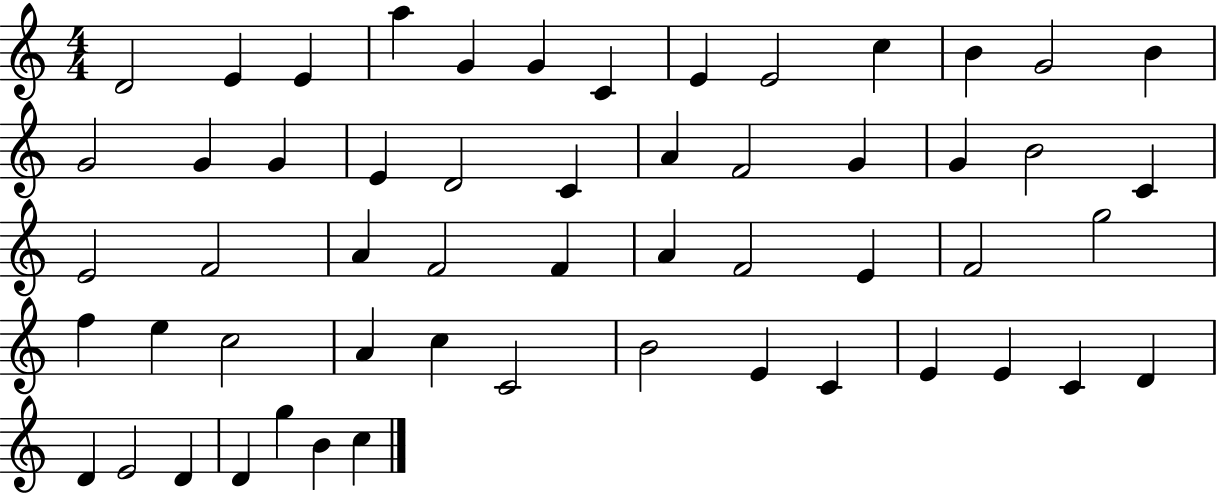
X:1
T:
M:4/4
L:1/8
K:C
D4 E2 E2 | a2 G2 G2 C2 | E2 E4 c2 | B2 G4 B2 |
G4 G2 G2 | E2 D4 C2 | A2 F4 G2 | G2 B4 C2 |
E4 F4 | A2 F4 F2 | A2 F4 E2 | F4 g4 |
f2 e2 c4 | A2 c2 C4 | B4 E2 C2 | E2 E2 C2 D2 |
D2 E4 D2 | D2 g2 B2 c2 |]